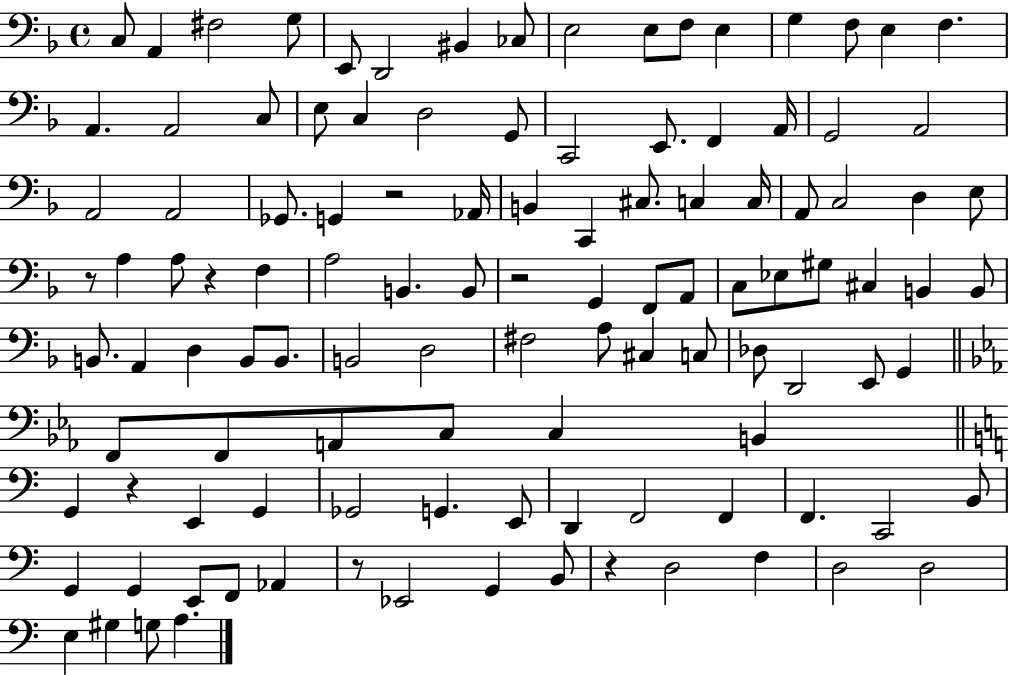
{
  \clef bass
  \time 4/4
  \defaultTimeSignature
  \key f \major
  c8 a,4 fis2 g8 | e,8 d,2 bis,4 ces8 | e2 e8 f8 e4 | g4 f8 e4 f4. | \break a,4. a,2 c8 | e8 c4 d2 g,8 | c,2 e,8. f,4 a,16 | g,2 a,2 | \break a,2 a,2 | ges,8. g,4 r2 aes,16 | b,4 c,4 cis8. c4 c16 | a,8 c2 d4 e8 | \break r8 a4 a8 r4 f4 | a2 b,4. b,8 | r2 g,4 f,8 a,8 | c8 ees8 gis8 cis4 b,4 b,8 | \break b,8. a,4 d4 b,8 b,8. | b,2 d2 | fis2 a8 cis4 c8 | des8 d,2 e,8 g,4 | \break \bar "||" \break \key ees \major f,8 f,8 a,8 c8 c4 b,4 | \bar "||" \break \key a \minor g,4 r4 e,4 g,4 | ges,2 g,4. e,8 | d,4 f,2 f,4 | f,4. c,2 b,8 | \break g,4 g,4 e,8 f,8 aes,4 | r8 ees,2 g,4 b,8 | r4 d2 f4 | d2 d2 | \break e4 gis4 g8 a4. | \bar "|."
}